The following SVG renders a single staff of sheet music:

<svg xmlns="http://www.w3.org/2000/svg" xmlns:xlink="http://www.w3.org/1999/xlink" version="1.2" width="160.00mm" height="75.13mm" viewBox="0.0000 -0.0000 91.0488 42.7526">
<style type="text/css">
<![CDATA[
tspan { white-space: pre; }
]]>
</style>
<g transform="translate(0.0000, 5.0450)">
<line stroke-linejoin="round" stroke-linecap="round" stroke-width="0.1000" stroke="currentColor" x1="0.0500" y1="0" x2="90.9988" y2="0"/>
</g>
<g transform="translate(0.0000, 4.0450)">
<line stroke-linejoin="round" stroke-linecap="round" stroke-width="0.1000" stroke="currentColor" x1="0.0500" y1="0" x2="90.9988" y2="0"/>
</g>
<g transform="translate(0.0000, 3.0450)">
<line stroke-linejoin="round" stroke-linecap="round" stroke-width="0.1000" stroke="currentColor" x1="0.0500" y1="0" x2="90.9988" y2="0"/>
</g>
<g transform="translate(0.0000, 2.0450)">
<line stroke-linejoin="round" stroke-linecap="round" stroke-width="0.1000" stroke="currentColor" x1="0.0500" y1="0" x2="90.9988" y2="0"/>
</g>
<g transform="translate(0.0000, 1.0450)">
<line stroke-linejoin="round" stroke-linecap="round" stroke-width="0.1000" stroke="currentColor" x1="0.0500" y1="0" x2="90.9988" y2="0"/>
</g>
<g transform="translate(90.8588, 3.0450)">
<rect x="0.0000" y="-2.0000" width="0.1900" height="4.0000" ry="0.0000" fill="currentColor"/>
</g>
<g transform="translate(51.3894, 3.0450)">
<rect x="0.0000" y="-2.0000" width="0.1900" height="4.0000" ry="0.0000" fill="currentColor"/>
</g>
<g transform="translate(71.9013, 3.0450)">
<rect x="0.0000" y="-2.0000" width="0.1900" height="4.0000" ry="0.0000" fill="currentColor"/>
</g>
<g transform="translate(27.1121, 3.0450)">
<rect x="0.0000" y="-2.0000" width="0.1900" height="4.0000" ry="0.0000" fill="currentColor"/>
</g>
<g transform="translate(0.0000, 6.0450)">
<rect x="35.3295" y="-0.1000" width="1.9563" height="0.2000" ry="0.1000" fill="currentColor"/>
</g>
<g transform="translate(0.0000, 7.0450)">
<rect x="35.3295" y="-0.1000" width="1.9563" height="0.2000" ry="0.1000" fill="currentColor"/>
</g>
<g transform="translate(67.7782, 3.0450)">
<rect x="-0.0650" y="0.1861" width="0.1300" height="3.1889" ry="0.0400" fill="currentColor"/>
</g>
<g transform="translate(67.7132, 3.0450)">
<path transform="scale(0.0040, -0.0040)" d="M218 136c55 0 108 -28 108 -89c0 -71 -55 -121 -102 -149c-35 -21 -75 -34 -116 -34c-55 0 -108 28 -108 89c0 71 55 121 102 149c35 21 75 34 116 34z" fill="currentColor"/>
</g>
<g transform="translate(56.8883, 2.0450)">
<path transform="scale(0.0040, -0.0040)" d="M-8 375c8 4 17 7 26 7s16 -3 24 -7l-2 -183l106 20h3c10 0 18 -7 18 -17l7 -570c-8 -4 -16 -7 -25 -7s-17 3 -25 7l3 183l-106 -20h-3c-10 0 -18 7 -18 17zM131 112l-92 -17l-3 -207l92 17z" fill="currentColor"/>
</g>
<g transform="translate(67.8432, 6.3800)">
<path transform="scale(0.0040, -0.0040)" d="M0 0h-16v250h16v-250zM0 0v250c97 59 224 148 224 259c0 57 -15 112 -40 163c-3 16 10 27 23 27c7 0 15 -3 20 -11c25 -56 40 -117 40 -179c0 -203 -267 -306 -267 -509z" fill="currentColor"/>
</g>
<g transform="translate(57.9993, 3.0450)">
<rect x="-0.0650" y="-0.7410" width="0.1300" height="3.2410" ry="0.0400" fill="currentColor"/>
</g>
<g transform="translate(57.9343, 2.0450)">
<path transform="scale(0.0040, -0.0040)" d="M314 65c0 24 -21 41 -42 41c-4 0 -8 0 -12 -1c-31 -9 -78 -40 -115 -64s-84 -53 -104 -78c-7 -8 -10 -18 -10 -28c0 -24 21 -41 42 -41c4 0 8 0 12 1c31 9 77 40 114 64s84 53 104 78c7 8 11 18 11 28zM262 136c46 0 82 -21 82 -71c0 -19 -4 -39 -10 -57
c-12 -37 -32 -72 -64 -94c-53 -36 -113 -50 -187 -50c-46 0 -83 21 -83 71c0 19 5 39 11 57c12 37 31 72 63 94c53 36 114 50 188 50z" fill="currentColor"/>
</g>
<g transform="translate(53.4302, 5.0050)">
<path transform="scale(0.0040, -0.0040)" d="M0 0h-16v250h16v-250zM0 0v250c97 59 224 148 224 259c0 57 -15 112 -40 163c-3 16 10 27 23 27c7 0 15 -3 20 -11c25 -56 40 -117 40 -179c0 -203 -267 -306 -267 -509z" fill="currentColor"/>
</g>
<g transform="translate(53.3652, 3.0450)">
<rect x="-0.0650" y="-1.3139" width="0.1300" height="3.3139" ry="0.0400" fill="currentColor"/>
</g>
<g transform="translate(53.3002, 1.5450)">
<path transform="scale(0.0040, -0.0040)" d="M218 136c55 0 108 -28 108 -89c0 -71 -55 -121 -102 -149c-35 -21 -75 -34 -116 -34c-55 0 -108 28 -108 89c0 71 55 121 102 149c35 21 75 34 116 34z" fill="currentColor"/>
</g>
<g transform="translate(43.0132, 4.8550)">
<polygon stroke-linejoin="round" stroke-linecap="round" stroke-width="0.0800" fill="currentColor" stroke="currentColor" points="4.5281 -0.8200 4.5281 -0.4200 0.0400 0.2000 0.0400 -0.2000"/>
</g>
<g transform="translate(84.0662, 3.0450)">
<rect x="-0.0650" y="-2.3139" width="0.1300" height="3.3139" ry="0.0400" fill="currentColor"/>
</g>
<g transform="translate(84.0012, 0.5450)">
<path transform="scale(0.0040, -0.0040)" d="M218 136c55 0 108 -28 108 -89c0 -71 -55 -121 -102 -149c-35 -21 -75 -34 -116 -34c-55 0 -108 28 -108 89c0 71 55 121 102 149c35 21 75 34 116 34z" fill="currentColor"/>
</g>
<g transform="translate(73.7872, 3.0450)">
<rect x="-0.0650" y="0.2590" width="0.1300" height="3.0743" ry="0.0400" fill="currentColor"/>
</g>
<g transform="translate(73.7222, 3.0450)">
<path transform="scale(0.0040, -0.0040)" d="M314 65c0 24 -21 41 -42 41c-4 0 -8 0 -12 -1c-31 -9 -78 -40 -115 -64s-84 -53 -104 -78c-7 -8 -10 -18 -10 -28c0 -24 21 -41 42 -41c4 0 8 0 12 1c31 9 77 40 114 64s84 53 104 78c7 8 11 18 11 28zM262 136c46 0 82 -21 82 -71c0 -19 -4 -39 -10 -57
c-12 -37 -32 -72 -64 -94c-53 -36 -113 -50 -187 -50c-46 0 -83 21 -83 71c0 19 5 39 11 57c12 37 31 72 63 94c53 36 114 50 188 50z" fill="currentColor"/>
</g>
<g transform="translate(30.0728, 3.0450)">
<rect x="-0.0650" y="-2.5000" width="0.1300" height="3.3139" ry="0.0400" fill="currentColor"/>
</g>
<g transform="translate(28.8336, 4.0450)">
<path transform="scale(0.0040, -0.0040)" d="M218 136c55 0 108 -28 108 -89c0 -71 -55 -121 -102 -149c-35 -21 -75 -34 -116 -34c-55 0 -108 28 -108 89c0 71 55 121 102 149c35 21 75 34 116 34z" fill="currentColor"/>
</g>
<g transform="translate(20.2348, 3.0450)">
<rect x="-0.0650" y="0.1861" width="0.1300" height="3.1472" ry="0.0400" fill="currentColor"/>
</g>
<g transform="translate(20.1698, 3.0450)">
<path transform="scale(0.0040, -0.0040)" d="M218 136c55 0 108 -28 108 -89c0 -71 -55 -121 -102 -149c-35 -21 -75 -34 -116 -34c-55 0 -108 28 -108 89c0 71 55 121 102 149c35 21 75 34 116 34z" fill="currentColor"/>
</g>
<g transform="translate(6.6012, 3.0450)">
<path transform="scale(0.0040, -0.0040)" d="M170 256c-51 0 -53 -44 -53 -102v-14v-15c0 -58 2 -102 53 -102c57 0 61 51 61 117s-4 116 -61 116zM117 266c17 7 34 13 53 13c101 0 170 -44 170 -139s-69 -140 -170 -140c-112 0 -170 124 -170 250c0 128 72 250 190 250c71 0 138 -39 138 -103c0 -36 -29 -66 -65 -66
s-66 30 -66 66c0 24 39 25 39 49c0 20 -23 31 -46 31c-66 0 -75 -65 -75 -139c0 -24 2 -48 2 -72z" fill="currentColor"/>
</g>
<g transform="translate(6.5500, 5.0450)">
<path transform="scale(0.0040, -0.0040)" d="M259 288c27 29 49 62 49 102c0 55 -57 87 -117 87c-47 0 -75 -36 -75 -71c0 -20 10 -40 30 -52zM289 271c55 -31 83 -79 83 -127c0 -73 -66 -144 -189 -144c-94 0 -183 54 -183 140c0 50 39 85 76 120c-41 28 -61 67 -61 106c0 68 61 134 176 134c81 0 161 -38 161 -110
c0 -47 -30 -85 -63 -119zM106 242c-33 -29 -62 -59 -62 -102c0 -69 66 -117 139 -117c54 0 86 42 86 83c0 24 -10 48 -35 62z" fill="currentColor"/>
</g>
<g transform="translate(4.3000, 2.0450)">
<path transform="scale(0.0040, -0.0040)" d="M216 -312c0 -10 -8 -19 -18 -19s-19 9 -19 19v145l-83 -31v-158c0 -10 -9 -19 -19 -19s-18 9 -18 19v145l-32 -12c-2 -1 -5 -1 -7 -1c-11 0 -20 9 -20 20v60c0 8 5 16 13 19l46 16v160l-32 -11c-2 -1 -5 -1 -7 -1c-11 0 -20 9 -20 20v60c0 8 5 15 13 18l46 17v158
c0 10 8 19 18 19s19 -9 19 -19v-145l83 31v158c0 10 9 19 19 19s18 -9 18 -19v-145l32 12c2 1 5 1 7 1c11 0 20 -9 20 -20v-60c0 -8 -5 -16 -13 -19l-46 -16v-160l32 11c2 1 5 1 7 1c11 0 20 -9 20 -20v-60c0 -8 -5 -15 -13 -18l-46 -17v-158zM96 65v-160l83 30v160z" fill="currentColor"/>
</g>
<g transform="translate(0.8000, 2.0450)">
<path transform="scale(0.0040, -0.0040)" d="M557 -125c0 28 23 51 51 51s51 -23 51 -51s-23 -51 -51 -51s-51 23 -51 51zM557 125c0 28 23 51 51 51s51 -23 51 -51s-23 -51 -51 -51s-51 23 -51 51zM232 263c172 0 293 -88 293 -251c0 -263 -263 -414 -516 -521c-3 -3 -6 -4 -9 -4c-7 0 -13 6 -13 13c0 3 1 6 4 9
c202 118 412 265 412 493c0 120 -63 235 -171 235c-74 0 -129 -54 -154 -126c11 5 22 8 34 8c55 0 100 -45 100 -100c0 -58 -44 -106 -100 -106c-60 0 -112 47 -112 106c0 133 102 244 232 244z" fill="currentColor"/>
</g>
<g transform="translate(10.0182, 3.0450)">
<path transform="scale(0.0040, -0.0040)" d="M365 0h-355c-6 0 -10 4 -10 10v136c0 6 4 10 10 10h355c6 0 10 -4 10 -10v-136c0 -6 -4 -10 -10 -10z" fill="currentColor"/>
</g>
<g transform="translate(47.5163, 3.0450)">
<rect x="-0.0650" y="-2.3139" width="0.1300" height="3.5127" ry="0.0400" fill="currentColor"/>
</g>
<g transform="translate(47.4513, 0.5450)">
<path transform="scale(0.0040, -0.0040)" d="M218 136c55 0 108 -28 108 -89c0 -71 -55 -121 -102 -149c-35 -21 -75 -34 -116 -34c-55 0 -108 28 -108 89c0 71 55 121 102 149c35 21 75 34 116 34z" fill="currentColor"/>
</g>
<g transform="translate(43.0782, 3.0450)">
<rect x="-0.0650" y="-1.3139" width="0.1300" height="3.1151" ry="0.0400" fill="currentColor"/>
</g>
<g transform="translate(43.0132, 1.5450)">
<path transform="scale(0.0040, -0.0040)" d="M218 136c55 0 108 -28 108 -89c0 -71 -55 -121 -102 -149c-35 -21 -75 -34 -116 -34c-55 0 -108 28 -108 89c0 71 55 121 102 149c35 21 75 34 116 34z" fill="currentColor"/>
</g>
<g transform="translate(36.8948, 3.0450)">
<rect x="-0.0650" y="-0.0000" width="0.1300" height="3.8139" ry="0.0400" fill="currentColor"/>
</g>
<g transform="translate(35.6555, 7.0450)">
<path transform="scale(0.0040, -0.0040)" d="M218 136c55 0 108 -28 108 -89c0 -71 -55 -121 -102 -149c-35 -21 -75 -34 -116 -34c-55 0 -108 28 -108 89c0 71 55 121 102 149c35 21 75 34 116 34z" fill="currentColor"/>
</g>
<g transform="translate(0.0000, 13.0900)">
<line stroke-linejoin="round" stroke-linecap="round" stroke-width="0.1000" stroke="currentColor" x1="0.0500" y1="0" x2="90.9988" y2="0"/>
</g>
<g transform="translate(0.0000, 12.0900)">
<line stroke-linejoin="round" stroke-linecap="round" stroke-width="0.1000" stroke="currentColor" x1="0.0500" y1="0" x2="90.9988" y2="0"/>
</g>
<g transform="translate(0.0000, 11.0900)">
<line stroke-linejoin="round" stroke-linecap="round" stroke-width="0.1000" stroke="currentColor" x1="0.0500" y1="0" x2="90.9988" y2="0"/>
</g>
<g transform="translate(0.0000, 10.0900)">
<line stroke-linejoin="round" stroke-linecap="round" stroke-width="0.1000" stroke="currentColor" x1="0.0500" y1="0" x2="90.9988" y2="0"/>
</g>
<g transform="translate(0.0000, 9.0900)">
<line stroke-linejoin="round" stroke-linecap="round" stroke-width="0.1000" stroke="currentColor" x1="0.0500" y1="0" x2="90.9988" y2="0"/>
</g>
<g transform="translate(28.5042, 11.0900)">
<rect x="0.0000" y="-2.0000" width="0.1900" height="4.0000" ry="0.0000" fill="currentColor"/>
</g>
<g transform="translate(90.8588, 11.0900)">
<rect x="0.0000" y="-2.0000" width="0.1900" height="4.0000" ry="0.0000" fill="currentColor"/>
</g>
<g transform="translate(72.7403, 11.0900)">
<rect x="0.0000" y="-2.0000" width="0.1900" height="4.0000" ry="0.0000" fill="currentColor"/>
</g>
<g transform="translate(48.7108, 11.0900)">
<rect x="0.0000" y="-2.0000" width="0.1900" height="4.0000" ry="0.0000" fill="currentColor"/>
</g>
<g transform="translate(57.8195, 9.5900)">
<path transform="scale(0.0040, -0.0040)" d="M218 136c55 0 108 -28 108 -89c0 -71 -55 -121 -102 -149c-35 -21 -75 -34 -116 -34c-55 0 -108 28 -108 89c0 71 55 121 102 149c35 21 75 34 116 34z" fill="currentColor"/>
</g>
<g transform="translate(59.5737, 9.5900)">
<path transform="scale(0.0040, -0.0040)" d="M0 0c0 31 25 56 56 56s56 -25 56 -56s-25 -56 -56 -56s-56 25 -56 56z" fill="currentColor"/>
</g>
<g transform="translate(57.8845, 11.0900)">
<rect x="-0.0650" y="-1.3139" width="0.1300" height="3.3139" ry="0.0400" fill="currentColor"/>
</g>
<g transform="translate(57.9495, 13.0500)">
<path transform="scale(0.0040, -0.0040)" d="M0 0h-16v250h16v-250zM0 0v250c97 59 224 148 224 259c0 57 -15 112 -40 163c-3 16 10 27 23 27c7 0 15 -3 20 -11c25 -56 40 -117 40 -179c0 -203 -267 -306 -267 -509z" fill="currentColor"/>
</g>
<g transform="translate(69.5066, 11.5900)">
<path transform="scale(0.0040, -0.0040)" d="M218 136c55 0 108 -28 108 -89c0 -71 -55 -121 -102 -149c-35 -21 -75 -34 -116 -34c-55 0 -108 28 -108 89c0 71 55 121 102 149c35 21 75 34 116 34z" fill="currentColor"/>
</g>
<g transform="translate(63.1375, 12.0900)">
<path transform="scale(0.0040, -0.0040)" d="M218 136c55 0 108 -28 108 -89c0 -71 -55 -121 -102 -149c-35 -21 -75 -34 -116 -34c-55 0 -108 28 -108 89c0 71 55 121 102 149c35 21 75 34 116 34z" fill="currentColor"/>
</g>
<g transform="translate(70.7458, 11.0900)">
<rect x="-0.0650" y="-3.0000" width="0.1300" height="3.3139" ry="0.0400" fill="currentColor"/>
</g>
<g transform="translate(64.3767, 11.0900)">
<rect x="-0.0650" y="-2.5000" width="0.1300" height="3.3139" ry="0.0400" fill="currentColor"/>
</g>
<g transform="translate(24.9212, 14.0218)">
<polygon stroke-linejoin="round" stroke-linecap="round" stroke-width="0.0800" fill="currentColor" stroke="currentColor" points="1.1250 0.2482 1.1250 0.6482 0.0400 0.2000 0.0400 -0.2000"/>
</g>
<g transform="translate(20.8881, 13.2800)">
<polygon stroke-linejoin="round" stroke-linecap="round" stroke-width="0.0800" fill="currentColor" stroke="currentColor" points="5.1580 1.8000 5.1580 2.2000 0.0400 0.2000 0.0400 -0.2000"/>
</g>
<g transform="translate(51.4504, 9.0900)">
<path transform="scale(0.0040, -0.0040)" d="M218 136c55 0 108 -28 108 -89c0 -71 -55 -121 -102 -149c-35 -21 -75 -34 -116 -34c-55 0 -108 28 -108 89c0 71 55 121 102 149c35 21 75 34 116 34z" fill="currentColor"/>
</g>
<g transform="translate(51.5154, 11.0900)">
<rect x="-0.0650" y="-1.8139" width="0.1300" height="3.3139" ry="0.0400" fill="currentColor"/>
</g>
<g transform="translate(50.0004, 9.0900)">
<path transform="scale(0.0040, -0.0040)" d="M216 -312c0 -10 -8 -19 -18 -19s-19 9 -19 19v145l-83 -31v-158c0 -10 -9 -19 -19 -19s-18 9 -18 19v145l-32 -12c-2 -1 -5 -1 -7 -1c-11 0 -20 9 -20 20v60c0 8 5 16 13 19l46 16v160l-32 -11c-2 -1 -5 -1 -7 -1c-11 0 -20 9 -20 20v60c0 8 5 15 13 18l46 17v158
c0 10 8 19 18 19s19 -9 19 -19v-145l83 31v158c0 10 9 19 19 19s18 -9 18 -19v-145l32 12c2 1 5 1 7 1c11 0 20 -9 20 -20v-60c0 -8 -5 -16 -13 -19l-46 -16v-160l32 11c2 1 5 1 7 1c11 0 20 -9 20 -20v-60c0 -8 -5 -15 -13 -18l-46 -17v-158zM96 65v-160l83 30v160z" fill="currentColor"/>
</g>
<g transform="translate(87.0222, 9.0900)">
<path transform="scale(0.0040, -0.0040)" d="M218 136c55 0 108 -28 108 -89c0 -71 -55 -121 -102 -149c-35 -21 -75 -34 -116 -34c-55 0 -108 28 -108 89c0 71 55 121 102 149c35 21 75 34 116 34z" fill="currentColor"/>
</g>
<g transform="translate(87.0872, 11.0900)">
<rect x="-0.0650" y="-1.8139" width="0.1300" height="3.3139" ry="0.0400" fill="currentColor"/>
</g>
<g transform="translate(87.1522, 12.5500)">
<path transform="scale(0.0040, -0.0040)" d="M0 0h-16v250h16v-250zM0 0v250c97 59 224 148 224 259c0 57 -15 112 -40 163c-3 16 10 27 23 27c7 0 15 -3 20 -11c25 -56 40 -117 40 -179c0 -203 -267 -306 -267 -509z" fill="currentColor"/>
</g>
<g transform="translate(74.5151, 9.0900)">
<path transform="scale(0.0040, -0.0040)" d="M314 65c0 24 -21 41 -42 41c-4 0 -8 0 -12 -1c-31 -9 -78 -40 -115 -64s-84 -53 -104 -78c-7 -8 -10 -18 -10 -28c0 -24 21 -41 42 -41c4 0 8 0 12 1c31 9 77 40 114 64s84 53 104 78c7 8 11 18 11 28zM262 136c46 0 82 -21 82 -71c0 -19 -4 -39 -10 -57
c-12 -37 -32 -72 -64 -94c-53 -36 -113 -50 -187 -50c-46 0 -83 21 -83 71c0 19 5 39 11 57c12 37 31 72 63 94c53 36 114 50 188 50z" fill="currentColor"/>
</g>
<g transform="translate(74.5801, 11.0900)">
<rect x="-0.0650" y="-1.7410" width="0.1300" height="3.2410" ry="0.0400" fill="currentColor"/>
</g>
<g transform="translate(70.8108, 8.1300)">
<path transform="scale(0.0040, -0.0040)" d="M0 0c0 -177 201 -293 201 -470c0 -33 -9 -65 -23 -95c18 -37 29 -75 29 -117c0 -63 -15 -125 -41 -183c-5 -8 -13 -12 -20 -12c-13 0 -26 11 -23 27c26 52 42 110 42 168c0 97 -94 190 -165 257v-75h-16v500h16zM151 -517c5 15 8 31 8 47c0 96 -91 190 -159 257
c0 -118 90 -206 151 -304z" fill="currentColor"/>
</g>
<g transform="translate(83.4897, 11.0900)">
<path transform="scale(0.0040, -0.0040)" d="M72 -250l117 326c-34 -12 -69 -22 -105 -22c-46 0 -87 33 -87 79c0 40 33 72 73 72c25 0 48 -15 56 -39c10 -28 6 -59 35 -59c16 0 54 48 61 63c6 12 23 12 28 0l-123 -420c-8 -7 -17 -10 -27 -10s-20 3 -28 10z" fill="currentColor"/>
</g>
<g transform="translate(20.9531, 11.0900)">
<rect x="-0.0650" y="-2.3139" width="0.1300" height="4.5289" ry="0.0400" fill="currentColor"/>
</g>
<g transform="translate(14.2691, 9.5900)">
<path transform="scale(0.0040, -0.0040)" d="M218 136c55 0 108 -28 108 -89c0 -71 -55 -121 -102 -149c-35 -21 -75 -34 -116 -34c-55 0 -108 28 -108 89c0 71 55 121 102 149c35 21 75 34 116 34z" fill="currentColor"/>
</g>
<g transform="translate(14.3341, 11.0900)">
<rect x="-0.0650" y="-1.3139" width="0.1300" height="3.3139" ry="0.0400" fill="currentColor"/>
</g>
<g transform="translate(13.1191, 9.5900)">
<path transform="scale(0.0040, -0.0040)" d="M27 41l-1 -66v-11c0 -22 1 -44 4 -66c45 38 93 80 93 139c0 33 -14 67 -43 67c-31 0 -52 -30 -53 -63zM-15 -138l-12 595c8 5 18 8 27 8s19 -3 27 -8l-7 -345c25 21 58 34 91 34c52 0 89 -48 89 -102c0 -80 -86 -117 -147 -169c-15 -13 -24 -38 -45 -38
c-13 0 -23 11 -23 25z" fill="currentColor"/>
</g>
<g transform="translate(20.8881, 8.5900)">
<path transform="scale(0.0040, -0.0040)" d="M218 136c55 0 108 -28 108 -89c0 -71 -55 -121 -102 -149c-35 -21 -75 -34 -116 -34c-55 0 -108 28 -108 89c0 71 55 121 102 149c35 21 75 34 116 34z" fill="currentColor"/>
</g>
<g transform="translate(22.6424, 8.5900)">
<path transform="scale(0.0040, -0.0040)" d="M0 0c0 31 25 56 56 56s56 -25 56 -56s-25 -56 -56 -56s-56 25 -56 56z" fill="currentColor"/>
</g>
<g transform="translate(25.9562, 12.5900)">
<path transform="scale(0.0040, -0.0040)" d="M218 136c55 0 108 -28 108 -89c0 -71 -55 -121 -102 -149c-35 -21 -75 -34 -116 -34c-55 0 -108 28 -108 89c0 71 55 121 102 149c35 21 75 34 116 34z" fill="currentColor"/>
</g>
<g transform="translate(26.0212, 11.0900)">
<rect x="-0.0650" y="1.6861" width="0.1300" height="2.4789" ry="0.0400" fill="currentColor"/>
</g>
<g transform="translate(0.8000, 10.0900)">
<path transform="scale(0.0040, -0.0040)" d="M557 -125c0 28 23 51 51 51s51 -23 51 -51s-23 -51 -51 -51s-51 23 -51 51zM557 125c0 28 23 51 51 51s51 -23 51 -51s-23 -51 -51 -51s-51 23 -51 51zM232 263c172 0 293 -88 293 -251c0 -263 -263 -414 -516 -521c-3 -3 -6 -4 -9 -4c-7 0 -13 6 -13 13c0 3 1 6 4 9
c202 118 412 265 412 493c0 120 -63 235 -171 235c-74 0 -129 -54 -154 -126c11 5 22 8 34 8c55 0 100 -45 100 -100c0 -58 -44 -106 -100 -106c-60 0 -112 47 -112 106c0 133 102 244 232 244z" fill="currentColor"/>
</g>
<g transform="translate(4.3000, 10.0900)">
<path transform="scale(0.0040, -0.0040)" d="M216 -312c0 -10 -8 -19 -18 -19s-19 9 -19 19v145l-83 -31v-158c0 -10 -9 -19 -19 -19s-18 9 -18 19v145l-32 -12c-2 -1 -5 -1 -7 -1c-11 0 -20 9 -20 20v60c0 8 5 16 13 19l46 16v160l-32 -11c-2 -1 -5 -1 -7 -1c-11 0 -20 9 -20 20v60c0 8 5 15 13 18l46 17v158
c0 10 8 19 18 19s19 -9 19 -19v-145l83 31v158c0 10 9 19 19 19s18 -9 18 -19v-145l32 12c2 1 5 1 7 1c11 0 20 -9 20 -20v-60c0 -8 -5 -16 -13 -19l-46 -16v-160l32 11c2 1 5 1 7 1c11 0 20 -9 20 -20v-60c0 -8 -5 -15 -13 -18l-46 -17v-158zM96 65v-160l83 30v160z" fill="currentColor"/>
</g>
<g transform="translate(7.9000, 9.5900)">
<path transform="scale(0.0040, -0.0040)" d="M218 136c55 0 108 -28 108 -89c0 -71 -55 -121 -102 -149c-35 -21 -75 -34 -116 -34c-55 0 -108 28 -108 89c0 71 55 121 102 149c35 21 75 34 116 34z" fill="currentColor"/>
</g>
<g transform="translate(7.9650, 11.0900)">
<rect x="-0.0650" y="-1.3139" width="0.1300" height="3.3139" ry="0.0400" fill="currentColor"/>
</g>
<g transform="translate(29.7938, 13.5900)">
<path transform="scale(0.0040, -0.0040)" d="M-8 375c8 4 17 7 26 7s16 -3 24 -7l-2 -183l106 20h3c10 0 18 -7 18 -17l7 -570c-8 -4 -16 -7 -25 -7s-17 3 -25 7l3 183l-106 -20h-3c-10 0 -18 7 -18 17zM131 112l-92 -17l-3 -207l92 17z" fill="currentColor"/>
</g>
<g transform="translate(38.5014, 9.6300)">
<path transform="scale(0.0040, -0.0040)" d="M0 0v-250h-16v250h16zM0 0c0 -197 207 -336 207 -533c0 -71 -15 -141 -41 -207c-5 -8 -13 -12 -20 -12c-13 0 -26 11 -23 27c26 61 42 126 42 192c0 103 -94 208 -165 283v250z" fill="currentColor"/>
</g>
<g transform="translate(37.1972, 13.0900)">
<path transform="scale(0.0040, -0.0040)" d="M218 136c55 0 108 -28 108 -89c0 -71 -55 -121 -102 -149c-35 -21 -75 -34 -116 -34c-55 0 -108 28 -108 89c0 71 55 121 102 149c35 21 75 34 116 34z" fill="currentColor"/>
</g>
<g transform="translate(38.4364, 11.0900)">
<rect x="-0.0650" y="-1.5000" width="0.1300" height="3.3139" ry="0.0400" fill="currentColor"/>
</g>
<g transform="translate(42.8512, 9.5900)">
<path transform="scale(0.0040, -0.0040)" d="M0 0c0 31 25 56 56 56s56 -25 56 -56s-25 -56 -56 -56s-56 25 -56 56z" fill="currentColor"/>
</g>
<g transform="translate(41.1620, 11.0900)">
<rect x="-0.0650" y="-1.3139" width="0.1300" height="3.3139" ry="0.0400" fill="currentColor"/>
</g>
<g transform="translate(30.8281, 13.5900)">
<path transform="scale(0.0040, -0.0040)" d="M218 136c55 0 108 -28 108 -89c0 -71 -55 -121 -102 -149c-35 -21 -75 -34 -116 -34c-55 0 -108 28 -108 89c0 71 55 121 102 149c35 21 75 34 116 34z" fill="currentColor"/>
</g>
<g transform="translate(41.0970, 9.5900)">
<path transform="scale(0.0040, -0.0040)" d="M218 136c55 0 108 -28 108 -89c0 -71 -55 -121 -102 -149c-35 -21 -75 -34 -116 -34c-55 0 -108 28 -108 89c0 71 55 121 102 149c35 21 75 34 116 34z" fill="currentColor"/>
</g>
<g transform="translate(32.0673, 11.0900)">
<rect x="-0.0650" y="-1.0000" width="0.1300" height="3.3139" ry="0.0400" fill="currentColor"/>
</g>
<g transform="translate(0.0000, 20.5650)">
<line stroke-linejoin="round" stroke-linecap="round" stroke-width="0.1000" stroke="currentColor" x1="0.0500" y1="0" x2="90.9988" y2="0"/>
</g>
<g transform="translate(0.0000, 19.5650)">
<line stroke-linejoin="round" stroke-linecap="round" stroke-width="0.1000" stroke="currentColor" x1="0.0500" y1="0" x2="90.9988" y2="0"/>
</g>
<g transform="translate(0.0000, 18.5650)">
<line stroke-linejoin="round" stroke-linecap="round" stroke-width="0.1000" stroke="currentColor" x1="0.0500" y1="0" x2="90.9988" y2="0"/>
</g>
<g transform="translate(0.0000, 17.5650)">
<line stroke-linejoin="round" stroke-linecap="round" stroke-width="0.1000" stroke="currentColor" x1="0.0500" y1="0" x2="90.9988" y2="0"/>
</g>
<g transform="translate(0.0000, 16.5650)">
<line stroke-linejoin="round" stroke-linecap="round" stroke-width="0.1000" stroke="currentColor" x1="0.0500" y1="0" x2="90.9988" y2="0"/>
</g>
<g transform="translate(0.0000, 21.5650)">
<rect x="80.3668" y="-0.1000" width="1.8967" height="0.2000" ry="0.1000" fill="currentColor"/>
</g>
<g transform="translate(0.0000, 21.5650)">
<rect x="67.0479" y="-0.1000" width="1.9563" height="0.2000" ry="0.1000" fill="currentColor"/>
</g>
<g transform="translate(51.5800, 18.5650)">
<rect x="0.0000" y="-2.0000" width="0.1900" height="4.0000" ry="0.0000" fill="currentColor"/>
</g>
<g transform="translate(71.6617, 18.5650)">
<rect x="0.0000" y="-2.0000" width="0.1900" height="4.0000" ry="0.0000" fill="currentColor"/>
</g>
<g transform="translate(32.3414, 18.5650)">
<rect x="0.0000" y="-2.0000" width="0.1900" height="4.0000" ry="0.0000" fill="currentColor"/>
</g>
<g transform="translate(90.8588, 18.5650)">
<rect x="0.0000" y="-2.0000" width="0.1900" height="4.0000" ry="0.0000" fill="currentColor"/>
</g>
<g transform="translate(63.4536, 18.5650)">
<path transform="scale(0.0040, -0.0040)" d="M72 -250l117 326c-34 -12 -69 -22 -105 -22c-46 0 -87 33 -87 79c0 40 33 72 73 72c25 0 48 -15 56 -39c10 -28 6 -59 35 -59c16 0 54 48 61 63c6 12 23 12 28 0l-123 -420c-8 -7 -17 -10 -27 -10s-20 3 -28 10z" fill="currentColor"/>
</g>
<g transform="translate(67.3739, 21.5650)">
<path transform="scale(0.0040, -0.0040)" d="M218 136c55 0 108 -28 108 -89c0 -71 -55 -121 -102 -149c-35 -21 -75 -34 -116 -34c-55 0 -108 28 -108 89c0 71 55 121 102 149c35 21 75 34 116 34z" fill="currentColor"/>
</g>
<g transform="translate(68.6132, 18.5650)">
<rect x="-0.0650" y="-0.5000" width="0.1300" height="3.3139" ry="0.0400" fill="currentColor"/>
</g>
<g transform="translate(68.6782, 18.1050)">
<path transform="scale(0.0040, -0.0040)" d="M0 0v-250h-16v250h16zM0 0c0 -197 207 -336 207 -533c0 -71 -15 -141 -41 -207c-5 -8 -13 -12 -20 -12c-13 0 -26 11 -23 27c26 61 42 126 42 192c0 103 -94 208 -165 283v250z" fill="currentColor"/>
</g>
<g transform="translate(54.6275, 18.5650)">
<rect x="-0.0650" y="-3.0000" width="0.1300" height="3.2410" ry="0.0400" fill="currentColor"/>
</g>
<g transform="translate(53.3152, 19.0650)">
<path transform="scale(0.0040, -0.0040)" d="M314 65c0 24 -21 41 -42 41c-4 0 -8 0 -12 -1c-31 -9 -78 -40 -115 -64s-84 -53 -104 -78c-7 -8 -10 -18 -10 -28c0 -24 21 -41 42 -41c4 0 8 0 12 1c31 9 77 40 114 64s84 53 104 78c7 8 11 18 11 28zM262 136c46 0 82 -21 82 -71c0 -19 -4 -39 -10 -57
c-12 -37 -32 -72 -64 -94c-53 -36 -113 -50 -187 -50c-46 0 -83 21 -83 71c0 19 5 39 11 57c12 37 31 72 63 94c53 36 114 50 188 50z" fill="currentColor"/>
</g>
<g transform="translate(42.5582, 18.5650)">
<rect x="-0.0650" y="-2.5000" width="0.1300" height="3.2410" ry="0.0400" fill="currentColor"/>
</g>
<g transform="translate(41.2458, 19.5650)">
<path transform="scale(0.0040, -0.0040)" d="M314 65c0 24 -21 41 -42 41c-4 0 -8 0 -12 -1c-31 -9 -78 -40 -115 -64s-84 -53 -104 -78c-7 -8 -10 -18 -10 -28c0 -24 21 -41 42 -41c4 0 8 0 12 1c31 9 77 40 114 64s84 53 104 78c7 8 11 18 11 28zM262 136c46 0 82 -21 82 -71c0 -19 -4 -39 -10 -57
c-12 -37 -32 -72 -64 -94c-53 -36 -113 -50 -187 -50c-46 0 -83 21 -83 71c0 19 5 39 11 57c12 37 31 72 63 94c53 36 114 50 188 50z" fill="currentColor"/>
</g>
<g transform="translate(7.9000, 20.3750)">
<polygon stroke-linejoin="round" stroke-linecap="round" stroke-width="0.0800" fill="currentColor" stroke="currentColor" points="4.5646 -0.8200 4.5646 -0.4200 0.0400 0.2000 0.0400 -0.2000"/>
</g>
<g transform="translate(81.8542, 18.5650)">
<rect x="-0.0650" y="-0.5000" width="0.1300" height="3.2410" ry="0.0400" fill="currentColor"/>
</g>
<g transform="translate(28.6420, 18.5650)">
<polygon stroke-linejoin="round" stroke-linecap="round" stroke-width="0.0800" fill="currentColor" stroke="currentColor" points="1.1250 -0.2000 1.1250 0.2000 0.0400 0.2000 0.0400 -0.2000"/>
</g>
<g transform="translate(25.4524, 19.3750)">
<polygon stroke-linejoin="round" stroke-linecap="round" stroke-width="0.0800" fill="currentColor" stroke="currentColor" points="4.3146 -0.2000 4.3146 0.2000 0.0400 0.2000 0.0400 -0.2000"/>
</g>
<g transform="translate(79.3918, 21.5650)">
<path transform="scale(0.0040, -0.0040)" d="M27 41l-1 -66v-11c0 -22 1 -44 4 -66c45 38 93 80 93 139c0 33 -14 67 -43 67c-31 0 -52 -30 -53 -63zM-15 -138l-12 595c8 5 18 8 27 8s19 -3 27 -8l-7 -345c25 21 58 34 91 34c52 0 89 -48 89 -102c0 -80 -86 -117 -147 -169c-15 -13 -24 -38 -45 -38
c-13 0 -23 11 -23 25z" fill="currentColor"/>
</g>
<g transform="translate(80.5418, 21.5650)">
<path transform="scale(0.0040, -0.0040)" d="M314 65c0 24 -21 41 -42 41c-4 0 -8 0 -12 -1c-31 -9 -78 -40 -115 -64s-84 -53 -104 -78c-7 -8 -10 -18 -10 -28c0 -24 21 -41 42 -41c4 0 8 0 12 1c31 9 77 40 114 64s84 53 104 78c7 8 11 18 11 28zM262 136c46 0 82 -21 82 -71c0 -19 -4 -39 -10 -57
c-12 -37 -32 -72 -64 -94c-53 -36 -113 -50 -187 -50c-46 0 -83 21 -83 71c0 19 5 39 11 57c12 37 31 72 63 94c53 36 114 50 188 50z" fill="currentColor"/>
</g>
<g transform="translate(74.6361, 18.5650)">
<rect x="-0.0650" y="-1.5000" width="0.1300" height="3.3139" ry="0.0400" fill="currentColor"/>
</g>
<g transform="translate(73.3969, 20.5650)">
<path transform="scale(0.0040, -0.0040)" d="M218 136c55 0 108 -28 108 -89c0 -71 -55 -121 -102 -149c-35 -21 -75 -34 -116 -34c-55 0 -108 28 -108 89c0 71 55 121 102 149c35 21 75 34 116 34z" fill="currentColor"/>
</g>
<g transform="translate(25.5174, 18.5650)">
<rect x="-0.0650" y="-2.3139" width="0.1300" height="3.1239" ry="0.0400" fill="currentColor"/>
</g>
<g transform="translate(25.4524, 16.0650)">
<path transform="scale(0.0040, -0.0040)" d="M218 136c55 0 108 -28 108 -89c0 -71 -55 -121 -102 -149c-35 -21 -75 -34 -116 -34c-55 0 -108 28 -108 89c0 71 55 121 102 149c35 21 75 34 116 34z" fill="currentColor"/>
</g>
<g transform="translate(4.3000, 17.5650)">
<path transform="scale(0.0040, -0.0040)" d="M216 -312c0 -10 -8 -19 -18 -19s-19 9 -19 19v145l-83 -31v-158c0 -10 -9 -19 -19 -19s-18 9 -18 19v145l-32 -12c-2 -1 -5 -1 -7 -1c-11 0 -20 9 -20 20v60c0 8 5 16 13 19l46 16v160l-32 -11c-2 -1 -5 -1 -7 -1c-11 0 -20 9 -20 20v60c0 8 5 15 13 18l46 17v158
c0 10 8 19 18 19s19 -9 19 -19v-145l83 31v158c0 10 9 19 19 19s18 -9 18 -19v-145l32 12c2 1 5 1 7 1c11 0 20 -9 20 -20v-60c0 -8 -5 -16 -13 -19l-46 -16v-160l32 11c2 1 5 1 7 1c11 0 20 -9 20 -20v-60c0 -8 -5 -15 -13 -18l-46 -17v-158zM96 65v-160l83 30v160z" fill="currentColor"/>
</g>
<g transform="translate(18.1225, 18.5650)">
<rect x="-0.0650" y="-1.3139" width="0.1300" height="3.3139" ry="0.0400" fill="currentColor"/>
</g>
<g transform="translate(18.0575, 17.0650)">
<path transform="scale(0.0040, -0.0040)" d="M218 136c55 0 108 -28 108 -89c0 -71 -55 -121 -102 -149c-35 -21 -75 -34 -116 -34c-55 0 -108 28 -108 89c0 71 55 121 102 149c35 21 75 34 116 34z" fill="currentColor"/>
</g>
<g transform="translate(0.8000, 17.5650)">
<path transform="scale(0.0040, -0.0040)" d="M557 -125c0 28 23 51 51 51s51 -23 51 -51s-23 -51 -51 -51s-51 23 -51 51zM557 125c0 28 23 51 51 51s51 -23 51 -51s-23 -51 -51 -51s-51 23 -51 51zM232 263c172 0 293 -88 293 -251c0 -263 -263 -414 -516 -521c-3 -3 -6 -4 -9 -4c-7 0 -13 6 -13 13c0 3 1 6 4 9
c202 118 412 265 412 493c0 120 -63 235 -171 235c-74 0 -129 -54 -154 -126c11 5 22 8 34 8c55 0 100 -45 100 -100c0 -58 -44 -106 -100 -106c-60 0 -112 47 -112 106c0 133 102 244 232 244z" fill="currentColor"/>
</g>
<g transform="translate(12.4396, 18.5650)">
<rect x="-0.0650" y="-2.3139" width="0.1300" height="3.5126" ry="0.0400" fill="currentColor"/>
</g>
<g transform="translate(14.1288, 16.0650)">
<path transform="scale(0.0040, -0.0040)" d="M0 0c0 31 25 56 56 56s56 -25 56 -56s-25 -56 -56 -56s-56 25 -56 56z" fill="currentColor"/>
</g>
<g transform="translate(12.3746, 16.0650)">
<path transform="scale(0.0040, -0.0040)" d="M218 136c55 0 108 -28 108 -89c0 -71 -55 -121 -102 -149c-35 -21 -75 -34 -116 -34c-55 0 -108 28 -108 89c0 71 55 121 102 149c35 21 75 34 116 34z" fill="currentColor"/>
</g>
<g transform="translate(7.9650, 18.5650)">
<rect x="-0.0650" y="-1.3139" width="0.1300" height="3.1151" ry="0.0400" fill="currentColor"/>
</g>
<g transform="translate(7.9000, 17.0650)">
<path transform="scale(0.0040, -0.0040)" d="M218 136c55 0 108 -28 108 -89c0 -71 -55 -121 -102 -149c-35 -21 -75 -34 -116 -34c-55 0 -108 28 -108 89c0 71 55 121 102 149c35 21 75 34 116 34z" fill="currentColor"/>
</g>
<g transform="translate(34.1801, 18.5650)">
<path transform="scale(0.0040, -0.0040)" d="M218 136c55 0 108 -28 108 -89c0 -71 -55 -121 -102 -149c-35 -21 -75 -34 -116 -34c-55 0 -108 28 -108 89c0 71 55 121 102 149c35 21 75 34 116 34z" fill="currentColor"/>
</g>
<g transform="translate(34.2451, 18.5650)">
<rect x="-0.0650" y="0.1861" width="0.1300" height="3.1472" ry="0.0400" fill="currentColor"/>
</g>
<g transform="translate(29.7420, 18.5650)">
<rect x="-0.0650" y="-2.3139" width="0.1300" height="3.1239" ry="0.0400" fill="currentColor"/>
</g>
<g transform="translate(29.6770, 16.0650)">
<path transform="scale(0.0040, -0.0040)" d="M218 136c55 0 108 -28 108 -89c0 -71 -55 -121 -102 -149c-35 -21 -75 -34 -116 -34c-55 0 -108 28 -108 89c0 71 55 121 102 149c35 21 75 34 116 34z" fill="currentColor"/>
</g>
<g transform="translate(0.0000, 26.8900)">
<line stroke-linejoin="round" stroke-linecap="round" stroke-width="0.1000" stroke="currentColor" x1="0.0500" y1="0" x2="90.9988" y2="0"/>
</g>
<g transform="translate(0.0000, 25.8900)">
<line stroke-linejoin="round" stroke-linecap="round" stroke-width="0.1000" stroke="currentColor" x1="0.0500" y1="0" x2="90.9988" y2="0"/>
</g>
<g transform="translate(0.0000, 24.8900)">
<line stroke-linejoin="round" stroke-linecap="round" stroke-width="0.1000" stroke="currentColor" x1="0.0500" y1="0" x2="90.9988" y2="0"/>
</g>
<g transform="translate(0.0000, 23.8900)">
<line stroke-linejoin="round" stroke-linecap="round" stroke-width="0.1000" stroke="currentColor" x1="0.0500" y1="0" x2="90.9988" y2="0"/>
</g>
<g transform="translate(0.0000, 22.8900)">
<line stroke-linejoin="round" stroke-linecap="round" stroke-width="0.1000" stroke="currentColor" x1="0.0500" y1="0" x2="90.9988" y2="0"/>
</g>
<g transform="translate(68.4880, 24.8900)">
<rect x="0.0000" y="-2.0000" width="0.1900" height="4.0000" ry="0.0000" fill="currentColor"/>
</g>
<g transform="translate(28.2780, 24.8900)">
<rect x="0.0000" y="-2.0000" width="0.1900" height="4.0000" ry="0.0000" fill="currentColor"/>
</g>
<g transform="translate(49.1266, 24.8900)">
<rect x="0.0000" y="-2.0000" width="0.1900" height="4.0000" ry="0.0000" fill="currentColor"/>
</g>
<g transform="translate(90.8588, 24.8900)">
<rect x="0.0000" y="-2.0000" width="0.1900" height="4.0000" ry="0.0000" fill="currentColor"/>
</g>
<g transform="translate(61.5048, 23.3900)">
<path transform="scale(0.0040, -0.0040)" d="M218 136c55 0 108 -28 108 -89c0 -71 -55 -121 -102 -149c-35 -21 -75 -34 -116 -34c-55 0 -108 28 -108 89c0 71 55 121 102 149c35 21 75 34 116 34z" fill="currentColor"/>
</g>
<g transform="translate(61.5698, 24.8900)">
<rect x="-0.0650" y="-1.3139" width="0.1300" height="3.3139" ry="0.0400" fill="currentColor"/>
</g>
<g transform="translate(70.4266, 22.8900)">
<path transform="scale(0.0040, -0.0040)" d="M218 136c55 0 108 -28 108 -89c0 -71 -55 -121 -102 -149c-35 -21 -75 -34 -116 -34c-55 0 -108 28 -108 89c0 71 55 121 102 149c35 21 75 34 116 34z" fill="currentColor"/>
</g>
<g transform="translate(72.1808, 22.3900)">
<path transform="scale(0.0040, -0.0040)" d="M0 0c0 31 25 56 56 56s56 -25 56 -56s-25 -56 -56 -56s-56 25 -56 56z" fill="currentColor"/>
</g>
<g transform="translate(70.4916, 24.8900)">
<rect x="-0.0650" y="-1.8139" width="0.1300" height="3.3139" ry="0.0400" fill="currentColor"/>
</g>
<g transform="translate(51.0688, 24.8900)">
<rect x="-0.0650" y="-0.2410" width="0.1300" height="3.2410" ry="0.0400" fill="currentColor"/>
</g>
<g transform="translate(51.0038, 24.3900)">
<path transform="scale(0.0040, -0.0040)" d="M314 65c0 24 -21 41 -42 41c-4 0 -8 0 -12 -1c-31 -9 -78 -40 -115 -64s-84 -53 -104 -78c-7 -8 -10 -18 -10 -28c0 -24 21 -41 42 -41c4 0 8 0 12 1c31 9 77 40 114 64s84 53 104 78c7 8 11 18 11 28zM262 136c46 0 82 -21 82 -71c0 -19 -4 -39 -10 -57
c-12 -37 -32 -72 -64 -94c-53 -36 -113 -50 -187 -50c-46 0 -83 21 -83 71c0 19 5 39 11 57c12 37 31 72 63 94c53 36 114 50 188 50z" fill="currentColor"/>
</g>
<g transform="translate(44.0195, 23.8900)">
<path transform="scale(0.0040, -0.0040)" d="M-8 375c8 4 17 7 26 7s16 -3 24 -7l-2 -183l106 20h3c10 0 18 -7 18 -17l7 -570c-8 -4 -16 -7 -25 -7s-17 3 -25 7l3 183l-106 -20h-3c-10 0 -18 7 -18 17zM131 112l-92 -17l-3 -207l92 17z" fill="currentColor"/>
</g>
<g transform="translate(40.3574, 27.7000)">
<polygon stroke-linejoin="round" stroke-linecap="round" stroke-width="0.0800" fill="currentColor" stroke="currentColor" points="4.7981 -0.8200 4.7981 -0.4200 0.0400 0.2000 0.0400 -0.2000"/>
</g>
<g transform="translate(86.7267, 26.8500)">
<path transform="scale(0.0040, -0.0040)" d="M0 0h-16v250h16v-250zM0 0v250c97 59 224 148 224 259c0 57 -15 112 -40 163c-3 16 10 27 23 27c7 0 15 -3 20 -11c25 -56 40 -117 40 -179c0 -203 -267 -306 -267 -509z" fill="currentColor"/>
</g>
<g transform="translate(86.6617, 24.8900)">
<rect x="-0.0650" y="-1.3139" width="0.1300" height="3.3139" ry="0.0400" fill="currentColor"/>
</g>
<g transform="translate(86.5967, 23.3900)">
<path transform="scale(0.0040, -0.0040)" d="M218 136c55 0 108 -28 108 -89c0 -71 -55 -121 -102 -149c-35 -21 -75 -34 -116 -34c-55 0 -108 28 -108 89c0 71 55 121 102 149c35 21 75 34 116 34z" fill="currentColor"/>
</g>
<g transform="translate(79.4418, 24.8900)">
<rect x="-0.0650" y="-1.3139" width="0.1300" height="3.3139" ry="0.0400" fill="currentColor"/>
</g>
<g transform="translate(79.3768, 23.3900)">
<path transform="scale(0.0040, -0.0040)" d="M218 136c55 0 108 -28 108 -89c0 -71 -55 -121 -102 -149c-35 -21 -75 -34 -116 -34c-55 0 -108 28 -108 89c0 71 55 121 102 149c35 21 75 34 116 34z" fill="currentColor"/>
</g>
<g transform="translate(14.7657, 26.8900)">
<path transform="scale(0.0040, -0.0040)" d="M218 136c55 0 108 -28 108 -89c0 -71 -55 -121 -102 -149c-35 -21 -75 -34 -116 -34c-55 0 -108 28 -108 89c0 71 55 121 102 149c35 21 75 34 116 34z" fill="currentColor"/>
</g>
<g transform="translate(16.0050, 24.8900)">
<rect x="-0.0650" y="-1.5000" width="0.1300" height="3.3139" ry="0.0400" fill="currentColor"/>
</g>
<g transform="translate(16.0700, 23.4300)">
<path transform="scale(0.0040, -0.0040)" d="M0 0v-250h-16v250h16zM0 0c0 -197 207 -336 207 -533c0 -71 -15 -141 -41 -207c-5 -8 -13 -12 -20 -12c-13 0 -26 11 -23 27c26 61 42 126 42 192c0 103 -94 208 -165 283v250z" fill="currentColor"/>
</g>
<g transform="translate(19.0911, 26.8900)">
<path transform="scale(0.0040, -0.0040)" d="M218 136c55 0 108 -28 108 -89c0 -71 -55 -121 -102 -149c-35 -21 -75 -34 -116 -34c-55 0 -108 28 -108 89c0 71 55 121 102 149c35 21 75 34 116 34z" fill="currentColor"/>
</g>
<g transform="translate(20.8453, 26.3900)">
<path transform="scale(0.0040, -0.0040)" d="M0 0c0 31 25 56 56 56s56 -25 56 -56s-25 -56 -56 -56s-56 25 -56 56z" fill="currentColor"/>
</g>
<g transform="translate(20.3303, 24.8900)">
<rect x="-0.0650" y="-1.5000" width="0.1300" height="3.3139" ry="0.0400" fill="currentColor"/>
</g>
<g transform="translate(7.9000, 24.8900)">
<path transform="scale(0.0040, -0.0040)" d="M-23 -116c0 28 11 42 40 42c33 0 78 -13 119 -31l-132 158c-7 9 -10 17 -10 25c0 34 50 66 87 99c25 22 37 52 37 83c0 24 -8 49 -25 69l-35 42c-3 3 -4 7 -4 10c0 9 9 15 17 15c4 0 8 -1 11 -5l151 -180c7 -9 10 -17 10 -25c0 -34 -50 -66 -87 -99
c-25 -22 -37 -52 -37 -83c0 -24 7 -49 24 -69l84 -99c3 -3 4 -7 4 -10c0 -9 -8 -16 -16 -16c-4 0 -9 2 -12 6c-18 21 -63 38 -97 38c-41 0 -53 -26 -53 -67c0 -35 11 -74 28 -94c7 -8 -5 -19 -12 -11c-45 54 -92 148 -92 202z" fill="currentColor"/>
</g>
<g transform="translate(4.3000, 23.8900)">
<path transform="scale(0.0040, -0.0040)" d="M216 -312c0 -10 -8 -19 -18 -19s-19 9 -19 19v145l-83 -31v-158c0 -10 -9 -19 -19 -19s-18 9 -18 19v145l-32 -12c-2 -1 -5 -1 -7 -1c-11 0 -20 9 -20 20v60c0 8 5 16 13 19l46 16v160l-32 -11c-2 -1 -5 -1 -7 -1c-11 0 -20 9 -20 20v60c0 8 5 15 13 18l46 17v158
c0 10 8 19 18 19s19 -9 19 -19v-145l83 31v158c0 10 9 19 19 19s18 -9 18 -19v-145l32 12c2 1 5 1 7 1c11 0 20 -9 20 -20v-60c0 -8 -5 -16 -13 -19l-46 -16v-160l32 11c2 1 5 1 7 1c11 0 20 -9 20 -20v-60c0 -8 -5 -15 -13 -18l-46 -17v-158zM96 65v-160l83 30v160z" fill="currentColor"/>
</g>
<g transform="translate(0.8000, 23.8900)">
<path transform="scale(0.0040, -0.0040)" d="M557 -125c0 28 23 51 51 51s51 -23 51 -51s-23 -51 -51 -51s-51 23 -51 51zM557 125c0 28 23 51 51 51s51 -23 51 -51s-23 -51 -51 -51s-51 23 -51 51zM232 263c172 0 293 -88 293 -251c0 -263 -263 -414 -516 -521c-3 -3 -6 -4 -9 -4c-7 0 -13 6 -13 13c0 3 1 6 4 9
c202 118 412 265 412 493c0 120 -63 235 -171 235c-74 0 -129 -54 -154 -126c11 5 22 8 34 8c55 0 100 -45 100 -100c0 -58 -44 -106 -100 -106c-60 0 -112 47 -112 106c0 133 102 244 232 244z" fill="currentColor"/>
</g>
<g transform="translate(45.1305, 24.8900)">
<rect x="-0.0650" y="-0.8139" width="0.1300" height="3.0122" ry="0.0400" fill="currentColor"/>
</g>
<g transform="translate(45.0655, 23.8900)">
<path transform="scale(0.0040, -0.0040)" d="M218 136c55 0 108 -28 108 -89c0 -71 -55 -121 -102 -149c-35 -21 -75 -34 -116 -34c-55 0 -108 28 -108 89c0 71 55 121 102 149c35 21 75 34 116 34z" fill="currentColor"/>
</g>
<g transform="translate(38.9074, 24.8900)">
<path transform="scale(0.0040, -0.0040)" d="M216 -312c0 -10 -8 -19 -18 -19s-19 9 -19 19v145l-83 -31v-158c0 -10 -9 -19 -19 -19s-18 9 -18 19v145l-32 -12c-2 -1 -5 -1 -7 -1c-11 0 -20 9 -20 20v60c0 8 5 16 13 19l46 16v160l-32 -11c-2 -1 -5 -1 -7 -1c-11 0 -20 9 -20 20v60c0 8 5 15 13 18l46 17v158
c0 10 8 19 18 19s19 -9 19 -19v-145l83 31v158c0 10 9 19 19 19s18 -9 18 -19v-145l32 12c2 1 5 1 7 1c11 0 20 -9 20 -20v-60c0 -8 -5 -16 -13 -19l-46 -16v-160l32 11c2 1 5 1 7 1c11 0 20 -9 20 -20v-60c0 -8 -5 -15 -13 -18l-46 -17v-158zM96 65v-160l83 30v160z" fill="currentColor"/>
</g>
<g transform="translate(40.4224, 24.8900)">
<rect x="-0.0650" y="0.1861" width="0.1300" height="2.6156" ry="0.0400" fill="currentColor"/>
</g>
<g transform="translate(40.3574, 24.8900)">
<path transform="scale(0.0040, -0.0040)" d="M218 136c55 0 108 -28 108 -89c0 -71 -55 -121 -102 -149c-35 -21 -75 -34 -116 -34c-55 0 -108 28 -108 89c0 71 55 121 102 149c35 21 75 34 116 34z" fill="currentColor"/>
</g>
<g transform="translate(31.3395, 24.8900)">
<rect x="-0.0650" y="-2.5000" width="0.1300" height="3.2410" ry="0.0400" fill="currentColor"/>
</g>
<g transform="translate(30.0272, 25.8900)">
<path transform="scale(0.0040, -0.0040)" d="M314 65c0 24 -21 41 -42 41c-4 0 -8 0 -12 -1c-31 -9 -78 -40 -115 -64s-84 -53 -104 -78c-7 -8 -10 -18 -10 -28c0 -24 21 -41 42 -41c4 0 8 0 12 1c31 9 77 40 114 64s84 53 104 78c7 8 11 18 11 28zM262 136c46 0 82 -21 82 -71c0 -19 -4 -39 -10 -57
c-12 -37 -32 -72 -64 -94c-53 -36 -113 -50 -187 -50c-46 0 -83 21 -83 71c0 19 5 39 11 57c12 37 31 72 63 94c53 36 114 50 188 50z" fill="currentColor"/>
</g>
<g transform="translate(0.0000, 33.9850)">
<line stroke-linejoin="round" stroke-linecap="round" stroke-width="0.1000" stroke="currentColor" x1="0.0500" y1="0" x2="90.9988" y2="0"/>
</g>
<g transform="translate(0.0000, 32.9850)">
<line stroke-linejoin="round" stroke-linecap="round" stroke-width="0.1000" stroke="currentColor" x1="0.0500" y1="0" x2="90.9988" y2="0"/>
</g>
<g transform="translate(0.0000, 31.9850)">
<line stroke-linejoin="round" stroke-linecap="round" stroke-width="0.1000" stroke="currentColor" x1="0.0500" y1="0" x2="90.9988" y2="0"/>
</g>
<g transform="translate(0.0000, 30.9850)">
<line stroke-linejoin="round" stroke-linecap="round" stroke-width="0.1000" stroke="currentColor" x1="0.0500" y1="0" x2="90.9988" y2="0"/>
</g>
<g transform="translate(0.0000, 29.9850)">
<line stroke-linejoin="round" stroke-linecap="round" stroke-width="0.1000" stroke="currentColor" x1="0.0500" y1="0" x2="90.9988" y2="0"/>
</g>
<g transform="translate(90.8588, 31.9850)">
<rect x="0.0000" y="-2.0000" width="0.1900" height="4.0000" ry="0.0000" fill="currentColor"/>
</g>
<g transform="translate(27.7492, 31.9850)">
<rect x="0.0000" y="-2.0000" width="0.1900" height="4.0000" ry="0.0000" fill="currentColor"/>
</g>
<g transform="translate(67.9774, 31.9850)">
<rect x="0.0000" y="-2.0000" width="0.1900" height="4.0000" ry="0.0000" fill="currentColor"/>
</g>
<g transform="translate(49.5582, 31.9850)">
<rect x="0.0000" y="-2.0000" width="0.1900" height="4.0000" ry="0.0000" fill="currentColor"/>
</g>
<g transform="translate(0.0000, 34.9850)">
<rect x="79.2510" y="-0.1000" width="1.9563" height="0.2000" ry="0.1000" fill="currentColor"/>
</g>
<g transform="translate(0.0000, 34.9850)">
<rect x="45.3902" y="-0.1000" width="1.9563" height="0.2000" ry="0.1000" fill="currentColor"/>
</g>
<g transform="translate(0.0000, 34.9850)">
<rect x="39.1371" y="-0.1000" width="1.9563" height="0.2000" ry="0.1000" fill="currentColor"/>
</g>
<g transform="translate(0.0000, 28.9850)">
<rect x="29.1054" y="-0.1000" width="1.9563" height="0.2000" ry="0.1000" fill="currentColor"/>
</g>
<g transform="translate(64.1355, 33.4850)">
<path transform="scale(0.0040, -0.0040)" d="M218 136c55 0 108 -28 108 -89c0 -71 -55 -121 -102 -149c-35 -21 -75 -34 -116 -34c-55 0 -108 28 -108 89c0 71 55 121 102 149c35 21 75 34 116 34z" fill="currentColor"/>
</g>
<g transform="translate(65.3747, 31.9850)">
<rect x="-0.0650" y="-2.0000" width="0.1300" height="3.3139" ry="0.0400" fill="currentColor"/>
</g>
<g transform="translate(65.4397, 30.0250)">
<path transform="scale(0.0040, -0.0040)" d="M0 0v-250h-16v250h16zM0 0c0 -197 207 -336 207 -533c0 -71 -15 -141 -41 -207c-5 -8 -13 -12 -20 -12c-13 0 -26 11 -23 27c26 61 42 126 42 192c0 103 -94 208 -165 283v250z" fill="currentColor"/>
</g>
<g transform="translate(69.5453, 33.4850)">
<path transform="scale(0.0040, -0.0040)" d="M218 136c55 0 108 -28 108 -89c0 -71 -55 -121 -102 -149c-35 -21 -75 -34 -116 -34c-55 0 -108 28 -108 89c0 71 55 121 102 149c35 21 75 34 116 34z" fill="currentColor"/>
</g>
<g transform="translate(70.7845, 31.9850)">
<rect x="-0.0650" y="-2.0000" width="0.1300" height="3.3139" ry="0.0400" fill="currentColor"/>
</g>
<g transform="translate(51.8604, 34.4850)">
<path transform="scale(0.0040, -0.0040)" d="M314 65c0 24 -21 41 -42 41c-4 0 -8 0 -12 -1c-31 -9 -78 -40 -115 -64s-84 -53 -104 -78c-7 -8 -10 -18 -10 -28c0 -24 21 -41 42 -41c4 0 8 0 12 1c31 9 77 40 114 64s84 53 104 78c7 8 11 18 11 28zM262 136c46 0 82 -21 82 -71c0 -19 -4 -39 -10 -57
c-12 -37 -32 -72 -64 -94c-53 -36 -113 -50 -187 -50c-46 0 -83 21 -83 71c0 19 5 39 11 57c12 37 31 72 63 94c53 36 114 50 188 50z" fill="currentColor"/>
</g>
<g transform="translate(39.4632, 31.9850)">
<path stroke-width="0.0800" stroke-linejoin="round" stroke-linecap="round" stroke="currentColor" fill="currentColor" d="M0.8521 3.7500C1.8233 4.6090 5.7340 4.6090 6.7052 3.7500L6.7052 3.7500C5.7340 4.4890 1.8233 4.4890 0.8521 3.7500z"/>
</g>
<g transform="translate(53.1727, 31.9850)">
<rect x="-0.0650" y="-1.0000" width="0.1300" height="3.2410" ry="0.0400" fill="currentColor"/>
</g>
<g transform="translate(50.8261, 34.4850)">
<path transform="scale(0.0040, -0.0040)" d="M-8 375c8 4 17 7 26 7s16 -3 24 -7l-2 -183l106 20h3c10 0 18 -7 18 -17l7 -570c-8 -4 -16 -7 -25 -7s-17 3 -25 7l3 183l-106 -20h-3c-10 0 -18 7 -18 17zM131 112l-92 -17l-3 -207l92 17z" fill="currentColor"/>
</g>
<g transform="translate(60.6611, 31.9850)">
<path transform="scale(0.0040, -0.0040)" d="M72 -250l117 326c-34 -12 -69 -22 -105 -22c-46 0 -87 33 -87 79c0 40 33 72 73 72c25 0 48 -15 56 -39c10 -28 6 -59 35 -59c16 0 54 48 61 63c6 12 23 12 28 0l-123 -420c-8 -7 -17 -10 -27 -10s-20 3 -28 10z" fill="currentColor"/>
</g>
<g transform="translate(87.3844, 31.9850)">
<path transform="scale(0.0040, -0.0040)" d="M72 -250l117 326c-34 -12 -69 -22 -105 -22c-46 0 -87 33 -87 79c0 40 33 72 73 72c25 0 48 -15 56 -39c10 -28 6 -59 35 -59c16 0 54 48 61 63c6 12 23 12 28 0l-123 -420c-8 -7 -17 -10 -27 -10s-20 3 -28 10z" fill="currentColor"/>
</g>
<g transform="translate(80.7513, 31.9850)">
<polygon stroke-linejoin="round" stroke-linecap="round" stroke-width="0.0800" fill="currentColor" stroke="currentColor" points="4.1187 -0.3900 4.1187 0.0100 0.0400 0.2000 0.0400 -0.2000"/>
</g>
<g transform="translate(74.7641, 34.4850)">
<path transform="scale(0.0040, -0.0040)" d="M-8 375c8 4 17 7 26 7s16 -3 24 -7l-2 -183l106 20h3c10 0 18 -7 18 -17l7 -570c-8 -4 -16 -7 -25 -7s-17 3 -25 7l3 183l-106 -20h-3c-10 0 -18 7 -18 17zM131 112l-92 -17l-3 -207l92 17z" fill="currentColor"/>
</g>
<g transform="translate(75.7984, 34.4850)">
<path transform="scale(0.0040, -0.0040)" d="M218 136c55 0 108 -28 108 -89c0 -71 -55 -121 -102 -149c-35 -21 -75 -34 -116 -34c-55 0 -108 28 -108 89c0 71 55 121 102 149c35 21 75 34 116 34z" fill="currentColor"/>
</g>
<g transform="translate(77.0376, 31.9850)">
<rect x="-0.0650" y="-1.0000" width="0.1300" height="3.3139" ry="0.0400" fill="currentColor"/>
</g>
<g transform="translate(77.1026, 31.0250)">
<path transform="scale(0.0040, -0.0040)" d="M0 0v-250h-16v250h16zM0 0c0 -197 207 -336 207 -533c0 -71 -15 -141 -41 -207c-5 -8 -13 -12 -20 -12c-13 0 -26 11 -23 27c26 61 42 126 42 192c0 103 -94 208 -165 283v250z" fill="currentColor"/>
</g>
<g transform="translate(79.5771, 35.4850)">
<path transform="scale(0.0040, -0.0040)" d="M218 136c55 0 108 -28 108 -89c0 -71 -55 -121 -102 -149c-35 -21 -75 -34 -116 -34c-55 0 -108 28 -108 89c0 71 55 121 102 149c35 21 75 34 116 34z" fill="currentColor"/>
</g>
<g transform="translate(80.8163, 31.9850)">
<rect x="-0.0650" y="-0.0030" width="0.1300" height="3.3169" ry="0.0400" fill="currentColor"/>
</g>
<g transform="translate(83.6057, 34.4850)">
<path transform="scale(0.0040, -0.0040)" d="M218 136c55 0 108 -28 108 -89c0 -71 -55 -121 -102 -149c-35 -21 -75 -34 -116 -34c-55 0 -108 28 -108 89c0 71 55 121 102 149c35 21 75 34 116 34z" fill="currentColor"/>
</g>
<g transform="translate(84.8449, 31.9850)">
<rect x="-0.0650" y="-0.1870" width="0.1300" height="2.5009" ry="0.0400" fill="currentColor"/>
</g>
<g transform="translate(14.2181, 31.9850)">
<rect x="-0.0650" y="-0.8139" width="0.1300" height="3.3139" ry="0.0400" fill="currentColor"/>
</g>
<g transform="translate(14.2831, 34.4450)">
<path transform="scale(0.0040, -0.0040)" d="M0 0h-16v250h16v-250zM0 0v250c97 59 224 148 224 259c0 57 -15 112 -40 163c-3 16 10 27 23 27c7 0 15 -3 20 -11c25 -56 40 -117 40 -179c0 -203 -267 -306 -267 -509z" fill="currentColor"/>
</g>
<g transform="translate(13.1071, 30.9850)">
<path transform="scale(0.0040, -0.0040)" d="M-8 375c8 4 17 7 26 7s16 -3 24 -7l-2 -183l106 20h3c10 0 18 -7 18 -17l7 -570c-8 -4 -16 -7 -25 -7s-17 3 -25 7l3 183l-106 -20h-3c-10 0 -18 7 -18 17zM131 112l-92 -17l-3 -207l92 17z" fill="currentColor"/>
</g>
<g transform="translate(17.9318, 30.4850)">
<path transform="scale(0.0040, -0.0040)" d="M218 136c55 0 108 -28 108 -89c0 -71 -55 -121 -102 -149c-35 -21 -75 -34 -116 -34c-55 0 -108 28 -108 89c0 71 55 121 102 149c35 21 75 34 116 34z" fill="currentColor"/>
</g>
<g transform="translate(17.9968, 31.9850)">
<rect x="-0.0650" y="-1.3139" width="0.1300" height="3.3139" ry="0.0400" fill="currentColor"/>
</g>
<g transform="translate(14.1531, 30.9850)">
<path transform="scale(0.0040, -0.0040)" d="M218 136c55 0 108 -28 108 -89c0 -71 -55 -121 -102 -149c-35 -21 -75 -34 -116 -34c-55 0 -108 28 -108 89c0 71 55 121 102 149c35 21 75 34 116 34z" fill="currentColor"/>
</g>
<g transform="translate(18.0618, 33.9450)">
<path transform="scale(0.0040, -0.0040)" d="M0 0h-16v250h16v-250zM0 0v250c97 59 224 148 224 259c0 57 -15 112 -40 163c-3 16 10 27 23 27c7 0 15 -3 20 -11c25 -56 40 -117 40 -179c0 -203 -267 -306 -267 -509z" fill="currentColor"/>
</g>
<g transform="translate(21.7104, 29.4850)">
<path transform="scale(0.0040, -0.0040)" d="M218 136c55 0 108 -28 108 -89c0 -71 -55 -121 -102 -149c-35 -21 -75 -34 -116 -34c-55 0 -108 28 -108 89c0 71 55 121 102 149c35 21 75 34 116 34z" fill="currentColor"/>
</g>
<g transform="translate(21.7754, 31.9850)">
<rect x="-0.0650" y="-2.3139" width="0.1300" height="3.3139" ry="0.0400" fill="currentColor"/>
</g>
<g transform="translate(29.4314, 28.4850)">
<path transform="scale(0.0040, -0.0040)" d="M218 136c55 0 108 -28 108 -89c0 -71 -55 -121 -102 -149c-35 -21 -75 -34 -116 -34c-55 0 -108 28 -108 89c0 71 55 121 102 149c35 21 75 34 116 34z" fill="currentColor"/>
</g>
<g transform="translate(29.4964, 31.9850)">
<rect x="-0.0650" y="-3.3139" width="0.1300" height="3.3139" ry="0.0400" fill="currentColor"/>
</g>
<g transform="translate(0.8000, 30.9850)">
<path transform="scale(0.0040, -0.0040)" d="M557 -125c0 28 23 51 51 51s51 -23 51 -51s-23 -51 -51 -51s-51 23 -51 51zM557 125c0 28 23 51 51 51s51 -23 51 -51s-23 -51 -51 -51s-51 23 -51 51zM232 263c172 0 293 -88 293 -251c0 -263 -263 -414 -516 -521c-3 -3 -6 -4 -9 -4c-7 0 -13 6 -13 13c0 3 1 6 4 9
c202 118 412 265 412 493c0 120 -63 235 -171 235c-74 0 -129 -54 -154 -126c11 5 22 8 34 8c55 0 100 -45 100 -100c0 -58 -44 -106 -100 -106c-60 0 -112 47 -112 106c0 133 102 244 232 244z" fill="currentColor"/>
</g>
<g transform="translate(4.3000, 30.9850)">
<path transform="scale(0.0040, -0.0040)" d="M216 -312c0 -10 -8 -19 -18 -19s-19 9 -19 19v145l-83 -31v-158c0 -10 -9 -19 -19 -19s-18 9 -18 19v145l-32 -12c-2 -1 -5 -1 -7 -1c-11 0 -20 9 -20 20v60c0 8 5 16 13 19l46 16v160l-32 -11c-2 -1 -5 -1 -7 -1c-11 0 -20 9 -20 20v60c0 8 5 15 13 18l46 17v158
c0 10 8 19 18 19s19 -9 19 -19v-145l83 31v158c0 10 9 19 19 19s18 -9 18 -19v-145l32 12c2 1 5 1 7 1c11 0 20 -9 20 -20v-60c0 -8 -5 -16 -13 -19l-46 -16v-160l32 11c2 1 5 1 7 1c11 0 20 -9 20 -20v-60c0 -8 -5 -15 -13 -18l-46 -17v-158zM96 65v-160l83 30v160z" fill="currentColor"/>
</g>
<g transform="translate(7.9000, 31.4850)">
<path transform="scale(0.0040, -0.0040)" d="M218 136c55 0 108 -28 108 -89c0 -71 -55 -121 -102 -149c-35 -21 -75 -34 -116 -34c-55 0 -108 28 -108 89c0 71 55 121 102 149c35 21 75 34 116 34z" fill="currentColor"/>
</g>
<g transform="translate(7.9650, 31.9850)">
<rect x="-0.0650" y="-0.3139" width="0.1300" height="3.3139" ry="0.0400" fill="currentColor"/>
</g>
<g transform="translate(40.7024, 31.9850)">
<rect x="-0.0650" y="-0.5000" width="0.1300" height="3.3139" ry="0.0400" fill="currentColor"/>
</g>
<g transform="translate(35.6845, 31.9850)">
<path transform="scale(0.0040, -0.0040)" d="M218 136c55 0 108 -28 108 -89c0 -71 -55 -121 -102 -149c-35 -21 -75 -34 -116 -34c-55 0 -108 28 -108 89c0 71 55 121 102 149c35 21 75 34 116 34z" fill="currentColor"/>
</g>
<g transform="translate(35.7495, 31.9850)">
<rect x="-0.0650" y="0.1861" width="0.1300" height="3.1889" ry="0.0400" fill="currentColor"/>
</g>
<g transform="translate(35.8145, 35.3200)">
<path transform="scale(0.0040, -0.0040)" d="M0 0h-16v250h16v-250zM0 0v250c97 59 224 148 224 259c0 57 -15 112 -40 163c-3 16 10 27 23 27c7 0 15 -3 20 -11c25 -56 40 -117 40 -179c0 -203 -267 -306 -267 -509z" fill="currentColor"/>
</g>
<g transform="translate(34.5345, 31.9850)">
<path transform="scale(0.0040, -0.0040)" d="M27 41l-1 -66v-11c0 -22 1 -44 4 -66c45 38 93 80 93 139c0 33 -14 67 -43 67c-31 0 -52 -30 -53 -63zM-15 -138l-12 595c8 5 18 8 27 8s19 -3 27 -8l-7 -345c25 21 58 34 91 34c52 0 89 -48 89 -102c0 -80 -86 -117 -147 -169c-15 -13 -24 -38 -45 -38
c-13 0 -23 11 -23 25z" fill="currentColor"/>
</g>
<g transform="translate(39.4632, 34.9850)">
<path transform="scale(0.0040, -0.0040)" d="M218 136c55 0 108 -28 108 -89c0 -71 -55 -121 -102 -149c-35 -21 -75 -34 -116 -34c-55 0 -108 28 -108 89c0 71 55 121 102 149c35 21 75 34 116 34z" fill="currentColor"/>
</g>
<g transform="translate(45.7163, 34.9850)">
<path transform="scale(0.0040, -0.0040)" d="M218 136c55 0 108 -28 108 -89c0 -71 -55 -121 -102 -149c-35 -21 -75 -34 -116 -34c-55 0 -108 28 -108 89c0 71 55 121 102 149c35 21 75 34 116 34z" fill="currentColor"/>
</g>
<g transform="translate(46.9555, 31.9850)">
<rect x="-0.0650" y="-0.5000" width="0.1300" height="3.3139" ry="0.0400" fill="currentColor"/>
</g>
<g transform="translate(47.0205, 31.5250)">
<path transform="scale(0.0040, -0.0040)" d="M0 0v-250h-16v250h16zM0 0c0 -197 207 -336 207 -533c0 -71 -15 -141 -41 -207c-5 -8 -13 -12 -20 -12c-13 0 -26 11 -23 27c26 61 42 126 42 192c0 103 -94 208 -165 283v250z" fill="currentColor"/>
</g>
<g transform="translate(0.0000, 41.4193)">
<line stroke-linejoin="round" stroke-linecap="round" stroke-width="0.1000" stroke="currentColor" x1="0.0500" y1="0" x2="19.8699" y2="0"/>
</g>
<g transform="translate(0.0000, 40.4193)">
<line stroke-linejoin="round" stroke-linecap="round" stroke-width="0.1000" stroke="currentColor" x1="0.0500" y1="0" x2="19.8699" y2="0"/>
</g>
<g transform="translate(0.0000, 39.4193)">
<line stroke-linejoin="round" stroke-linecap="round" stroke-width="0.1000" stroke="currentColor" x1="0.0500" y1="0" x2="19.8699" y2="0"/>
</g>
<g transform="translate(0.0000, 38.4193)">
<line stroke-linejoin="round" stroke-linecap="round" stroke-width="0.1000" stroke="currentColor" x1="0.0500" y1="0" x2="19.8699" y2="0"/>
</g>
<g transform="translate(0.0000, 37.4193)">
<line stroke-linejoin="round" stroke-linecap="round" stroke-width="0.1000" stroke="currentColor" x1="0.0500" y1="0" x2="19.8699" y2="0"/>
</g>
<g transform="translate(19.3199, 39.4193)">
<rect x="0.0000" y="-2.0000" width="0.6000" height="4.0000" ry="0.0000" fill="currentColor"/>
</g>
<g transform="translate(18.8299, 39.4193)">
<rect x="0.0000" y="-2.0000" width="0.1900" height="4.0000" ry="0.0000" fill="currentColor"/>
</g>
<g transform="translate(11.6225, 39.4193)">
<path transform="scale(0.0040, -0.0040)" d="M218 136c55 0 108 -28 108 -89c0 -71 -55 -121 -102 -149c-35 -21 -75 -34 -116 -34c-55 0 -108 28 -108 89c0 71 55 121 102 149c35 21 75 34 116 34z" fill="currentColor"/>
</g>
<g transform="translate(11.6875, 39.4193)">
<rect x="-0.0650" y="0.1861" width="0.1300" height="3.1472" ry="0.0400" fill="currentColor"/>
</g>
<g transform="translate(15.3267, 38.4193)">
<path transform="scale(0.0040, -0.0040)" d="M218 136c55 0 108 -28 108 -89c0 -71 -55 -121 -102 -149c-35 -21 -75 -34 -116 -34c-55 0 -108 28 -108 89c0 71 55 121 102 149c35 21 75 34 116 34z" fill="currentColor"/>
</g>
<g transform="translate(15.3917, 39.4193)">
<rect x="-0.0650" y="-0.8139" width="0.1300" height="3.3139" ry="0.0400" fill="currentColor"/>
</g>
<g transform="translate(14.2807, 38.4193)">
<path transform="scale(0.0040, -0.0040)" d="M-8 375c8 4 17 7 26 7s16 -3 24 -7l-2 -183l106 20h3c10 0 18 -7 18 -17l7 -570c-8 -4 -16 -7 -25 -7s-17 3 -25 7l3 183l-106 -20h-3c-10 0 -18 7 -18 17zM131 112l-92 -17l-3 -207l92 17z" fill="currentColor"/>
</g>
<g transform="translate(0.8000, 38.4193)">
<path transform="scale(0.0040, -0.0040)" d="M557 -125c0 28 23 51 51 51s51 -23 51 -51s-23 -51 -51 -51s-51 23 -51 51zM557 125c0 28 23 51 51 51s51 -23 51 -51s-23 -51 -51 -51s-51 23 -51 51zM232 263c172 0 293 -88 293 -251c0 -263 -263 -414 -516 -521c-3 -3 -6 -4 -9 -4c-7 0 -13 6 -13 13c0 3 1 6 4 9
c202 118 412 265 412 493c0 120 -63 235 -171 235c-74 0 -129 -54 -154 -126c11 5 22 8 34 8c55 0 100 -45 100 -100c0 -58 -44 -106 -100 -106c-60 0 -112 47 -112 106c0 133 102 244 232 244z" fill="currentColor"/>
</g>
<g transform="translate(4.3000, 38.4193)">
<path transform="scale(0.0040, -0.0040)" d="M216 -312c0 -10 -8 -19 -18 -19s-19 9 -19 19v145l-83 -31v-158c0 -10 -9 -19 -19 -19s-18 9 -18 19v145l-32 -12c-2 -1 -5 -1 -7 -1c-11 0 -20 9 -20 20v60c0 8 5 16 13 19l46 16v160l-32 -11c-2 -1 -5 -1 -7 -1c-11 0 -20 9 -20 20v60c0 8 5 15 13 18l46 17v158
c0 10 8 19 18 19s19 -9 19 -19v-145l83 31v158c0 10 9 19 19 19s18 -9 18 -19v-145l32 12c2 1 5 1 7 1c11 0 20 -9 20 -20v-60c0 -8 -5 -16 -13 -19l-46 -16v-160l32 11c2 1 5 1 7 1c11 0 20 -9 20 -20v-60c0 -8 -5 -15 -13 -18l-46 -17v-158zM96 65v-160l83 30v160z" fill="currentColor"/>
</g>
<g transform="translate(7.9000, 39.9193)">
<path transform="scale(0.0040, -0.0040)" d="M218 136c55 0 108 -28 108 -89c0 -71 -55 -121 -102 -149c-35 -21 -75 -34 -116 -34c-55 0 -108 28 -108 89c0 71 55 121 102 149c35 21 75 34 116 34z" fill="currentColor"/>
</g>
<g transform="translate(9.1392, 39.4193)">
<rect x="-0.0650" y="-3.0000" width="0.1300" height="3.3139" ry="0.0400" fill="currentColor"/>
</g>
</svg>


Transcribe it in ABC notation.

X:1
T:
M:6/8
L:1/8
K:G clef=bass
z4 D,2 | B,,2 C,,2 G, B, | G, =F,4 D, | D,4 B,2 |
G,2 _G,2 B,3/2 A,,/2 | =F,,2 G,, G,3 | ^A,2 G,3/2 B,,2 C,/2 | A,4 z A, |
G, B,3/2 G,2 B, B,/2 | D,2 B,,4 | C,4 z E,, | G,,2 _E,,4 |
z2 G,, G,,3 | B,,4 ^D, =F, | E,4 G,2 | A,3 G,2 G, |
E,2 =F, G, B,2 | D2 _D, E,,2- E,, | =F,,4 z A,, | A,,2 =F,, D,, =F,, z |
C,2 D,2 =F,2 |]